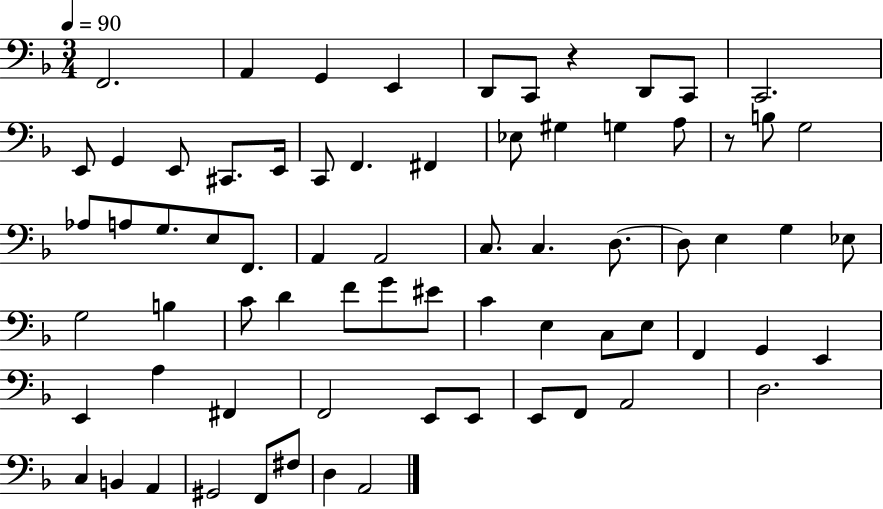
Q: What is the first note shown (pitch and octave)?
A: F2